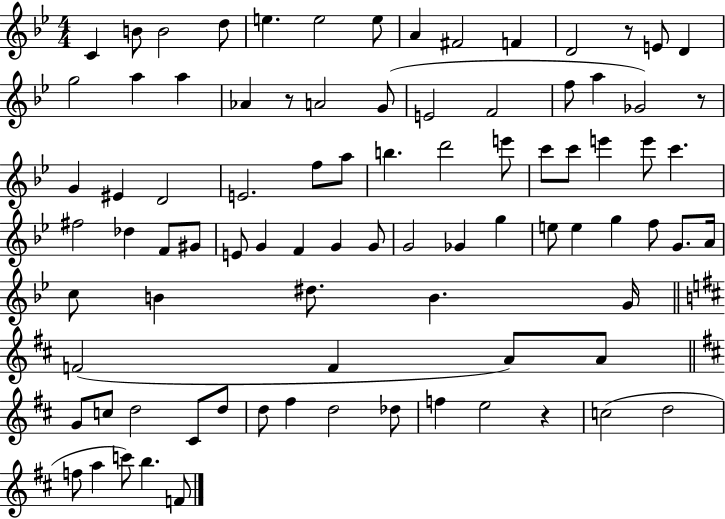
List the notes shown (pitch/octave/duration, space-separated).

C4/q B4/e B4/h D5/e E5/q. E5/h E5/e A4/q F#4/h F4/q D4/h R/e E4/e D4/q G5/h A5/q A5/q Ab4/q R/e A4/h G4/e E4/h F4/h F5/e A5/q Gb4/h R/e G4/q E#4/q D4/h E4/h. F5/e A5/e B5/q. D6/h E6/e C6/e C6/e E6/q E6/e C6/q. F#5/h Db5/q F4/e G#4/e E4/e G4/q F4/q G4/q G4/e G4/h Gb4/q G5/q E5/e E5/q G5/q F5/e G4/e. A4/s C5/e B4/q D#5/e. B4/q. G4/s F4/h F4/q A4/e A4/e G4/e C5/e D5/h C#4/e D5/e D5/e F#5/q D5/h Db5/e F5/q E5/h R/q C5/h D5/h F5/e A5/q C6/e B5/q. F4/e